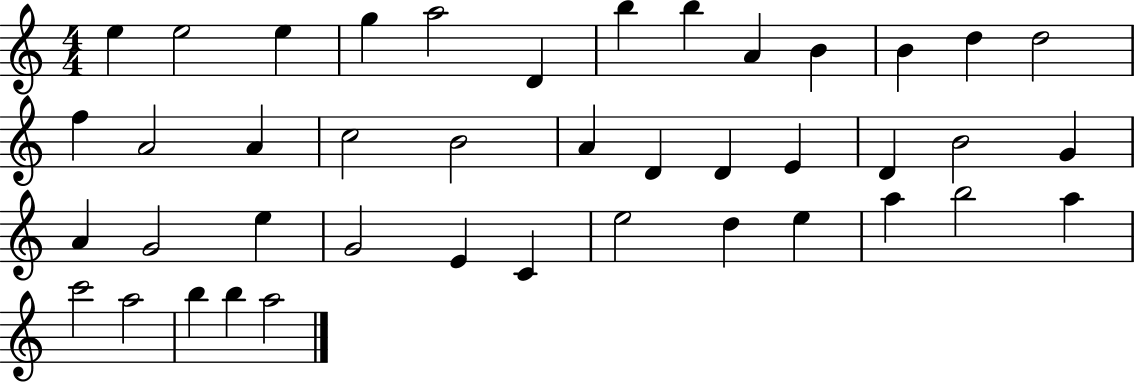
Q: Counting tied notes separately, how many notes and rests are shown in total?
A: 42